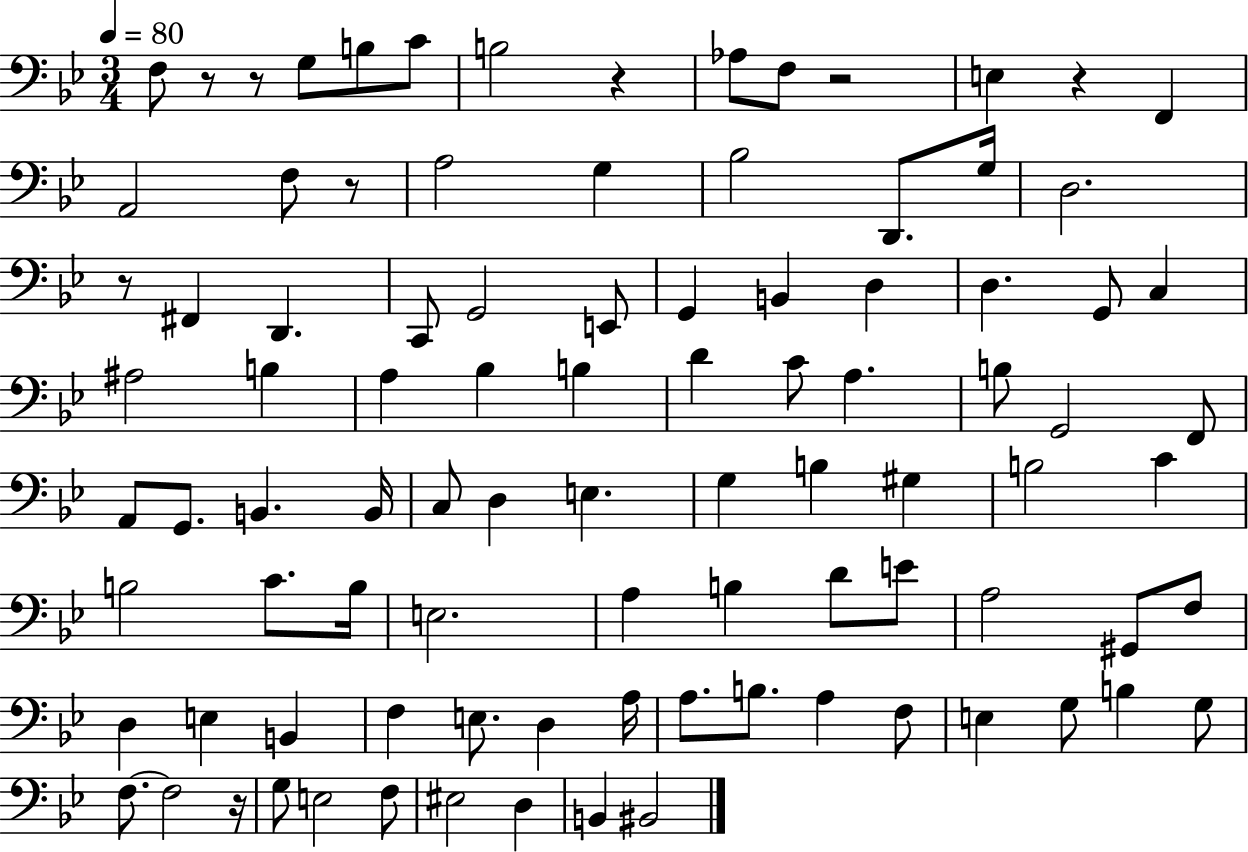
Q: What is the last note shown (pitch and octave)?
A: B#2